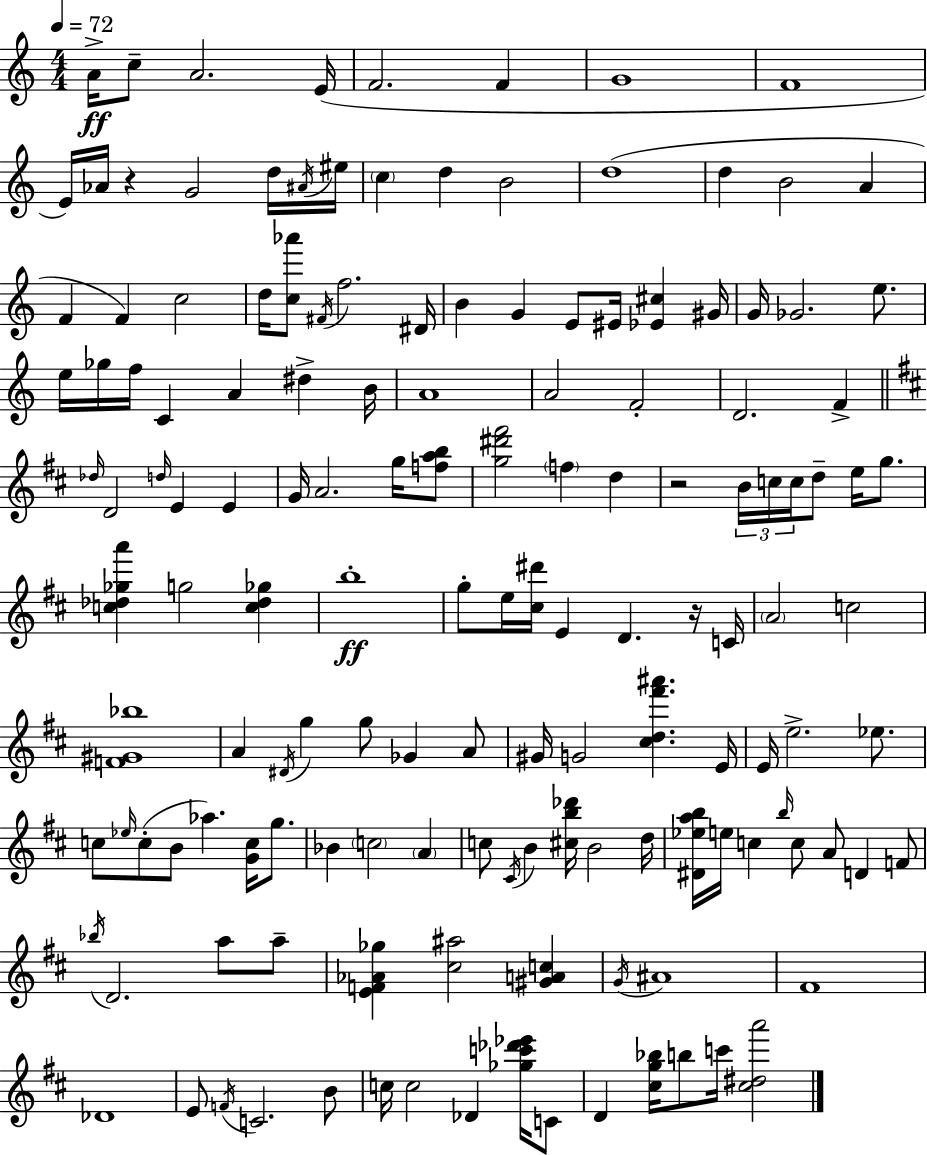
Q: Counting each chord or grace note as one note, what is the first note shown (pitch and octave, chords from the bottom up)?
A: A4